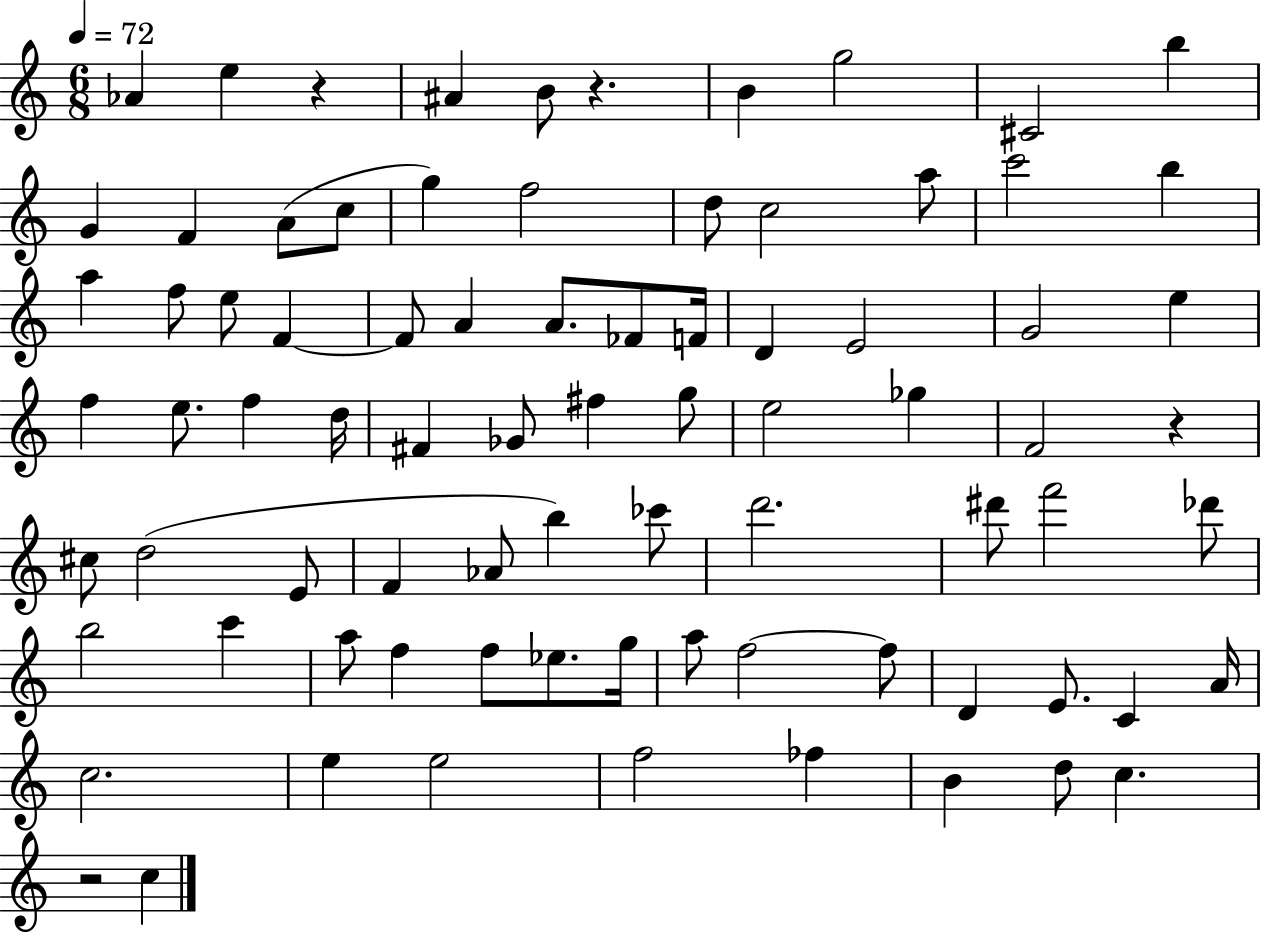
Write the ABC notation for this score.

X:1
T:
M:6/8
L:1/8
Q:1/4=72
K:C
_A2 e2 z2 | ^A2 B z3 | B2 g4 | ^C4 b2 |
G2 F2 (A c | g2) f4 | d c4 a | c'4 b2 |
a2 f e F2- | F A2 A3/2 _F =F/2 | D2 E4 | G4 e2 |
f2 e3/2 f2 d/2 | ^F2 _G ^f2 =g | e4 _g2 | F4 z2 |
^c (d4 E | F2 _A b2) _c' | d'6 | ^d' f'4 _d' |
b4 c'2 | a f2 f _e3/2 g/2 | a f4- f | D2 E3/2 C2 A/2 |
c6 | e2 e4 | f4 _f2 | B2 d c3 |
z4 c2 |]